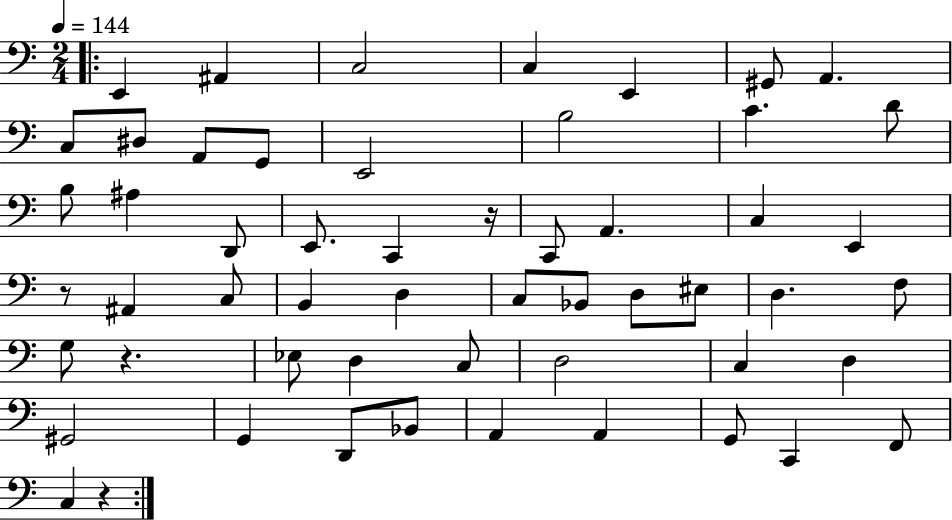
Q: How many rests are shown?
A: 4